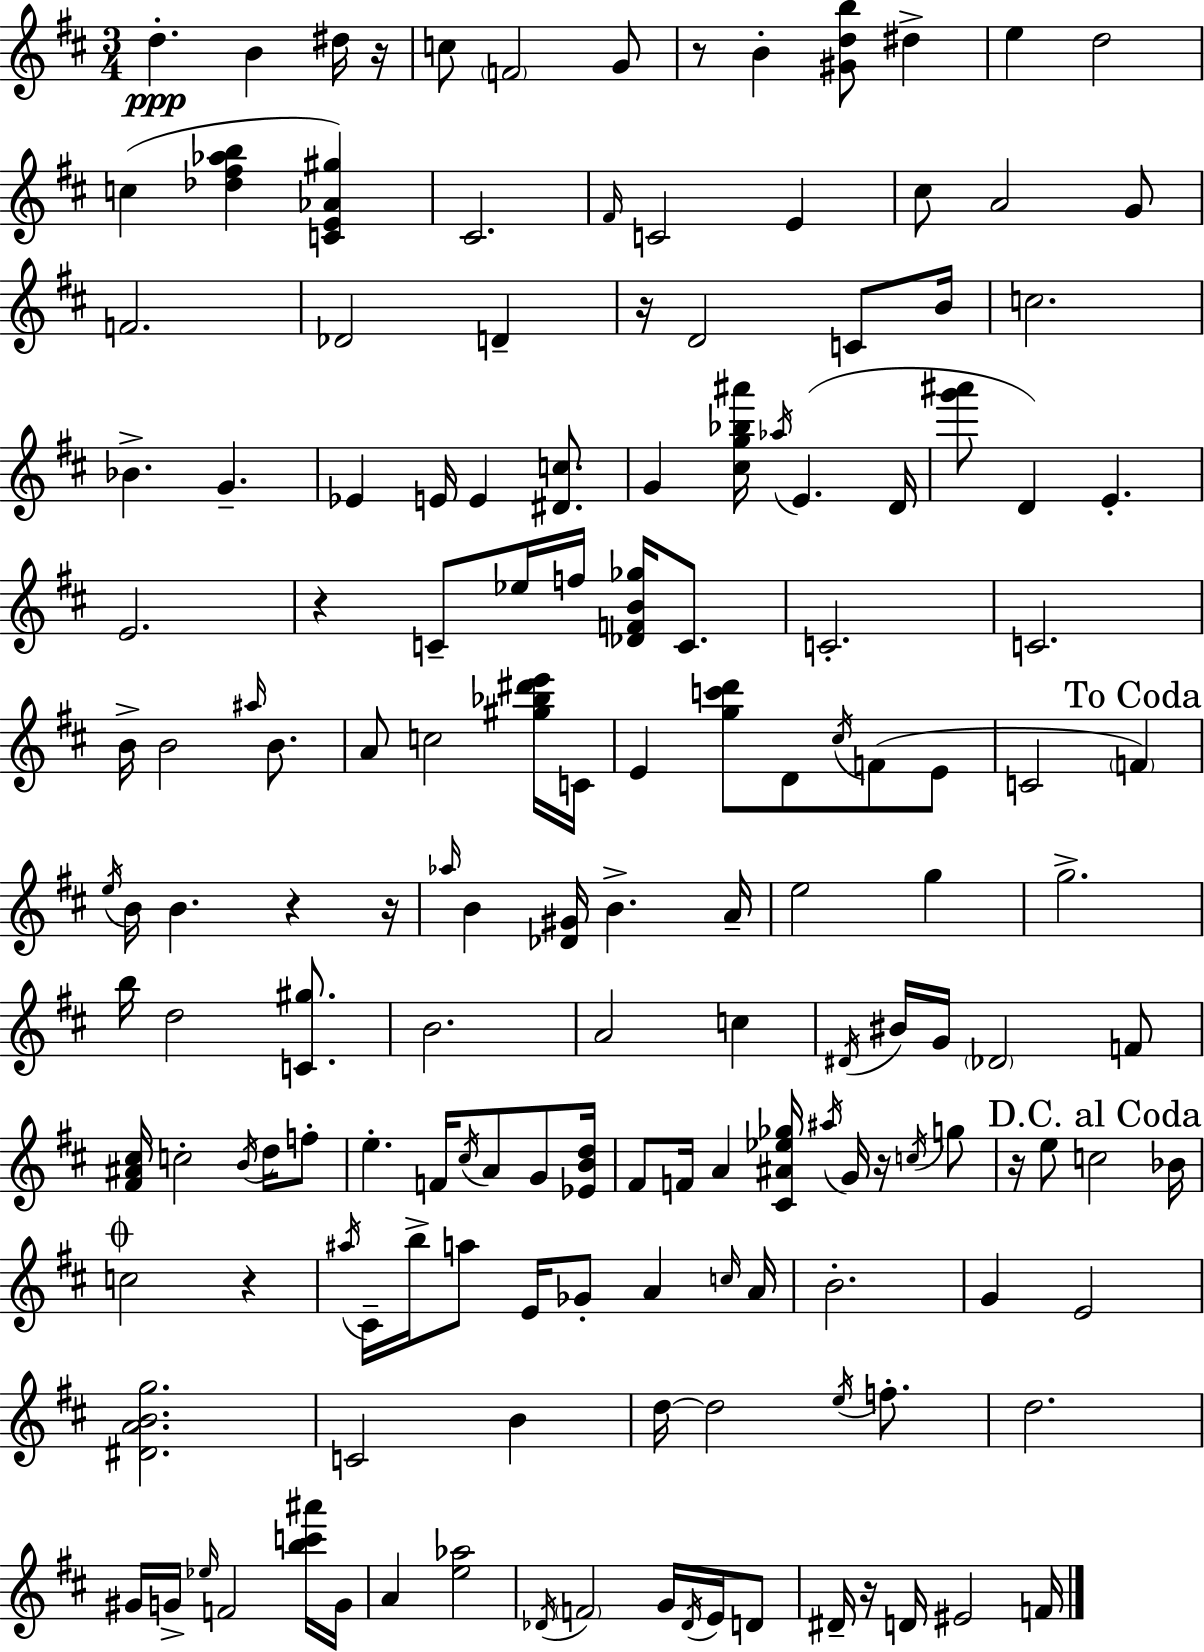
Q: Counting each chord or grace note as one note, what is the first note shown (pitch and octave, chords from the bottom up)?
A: D5